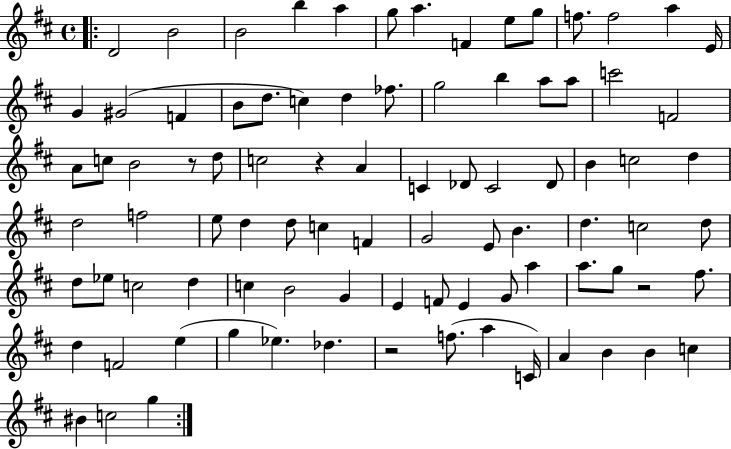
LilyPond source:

{
  \clef treble
  \time 4/4
  \defaultTimeSignature
  \key d \major
  \repeat volta 2 { \bar ".|:" d'2 b'2 | b'2 b''4 a''4 | g''8 a''4. f'4 e''8 g''8 | f''8. f''2 a''4 e'16 | \break g'4 gis'2( f'4 | b'8 d''8. c''4) d''4 fes''8. | g''2 b''4 a''8 a''8 | c'''2 f'2 | \break a'8 c''8 b'2 r8 d''8 | c''2 r4 a'4 | c'4 des'8 c'2 des'8 | b'4 c''2 d''4 | \break d''2 f''2 | e''8 d''4 d''8 c''4 f'4 | g'2 e'8 b'4. | d''4. c''2 d''8 | \break d''8 ees''8 c''2 d''4 | c''4 b'2 g'4 | e'4 f'8 e'4 g'8 a''4 | a''8. g''8 r2 fis''8. | \break d''4 f'2 e''4( | g''4 ees''4.) des''4. | r2 f''8.( a''4 c'16) | a'4 b'4 b'4 c''4 | \break bis'4 c''2 g''4 | }
}